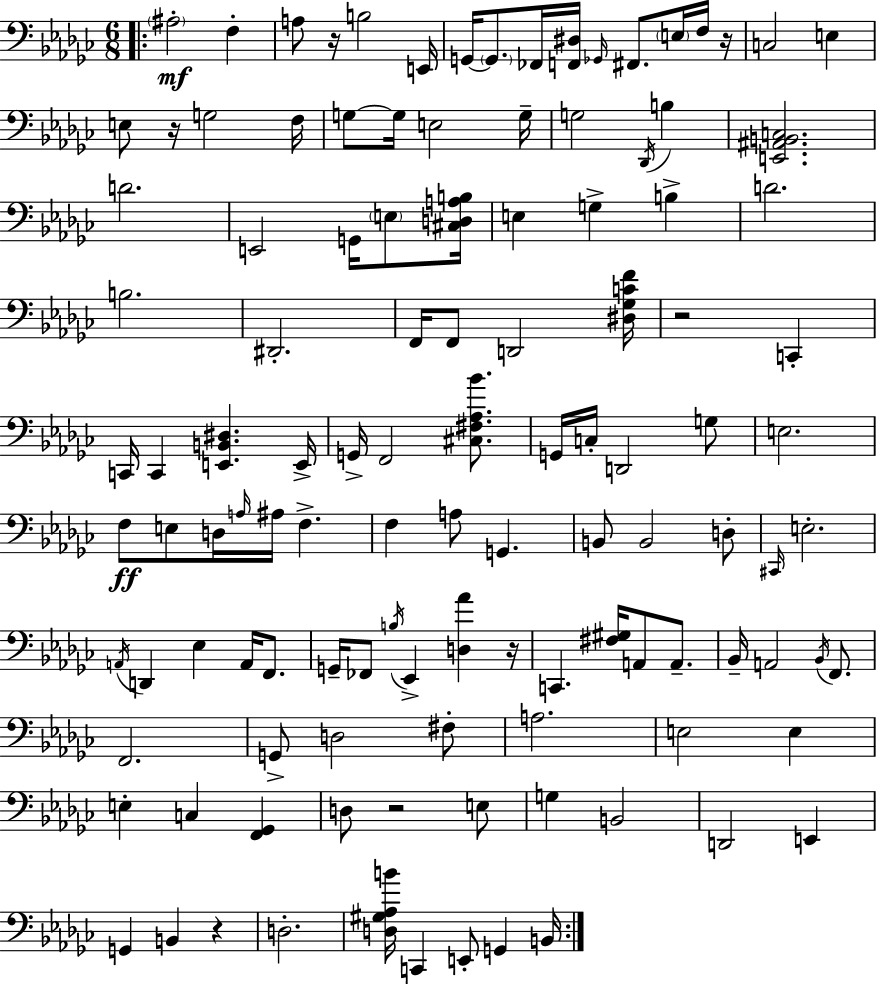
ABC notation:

X:1
T:
M:6/8
L:1/8
K:Ebm clef=bass
|: !mf!.^A,4 .F,2 | =A, z/2 =B,4 =E,,/2 | =G,,/2- =G,,3/2 _F,,/2 [=F,,^D,]/2 {_G,,/2} ^F,,3/2 =E,/2 =F,/2 z/2 | =C,4 =E,2 |
=E, z/2 =G,4 F,/2 | =G,- =G,/2 =E,4 !tenuto!=G,/2 | =G,4 {/D,,/2} =B,2 | [=E,,^A,,=B,,=C,]6 |
=D6 | =E,,4 =G,,/2 =E, [^C,=D,=A,=B,]/2 | =E,2 !accent!=G,2 !accent!=B,2 | =D6 |
=B,6 | .^D,,6 | F,,/2 F,, =D,,4 [^D,G,=CF]/2 | z4 .=C,,2 |
=C,,/2 =C,,2 [=E,,=B,,^D,]3 !accent!=E,,/2 | !accent!=G,,/2 F,,4 [^C,^F,A,B]3/2 | =G,,/2 .=C,/2 =D,,4 =G, | =E,6 |
!ff!F, =E, =D,/2 {=A,/2} ^A,/2 !accent!F,3 | F,2 =A, =G,,3 | =B,, =B,,4 .=D, | {^C,,/2} .=E,6 |
{/=A,,/2} =D,,2 E,2 =A,,/2 F,,3/2 | !tenuto!=G,,/2 _F,, {/=B,/2} !accent!E,,2 [=D,A]2 z/2 | =C,,3 [^F,^G,]/2 =A,, !tenuto!=A,,3/2 | !tenuto!B,,/2 =A,,4 {/B,,/2} F,,3/2 |
F,,6 | !accent!=G,, =D,4 .^F, | =A,6 | =E,4 =E,2 |
.=E,2 =C,2 [F,,G,,]2 | =D, z4 =E, | =G,2 =B,,4 | =D,,4 =E,,2 |
=G,,2 =B,,2 z2 | .=D,6 | [=D,^G,A,=B]/2 =C,,2 .=E,, =G,,2 =B,,/2 :|